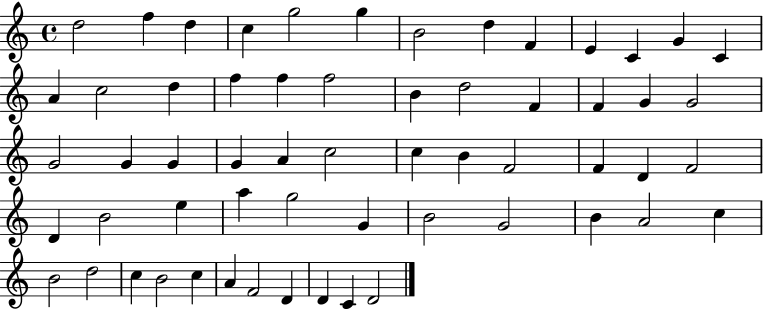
D5/h F5/q D5/q C5/q G5/h G5/q B4/h D5/q F4/q E4/q C4/q G4/q C4/q A4/q C5/h D5/q F5/q F5/q F5/h B4/q D5/h F4/q F4/q G4/q G4/h G4/h G4/q G4/q G4/q A4/q C5/h C5/q B4/q F4/h F4/q D4/q F4/h D4/q B4/h E5/q A5/q G5/h G4/q B4/h G4/h B4/q A4/h C5/q B4/h D5/h C5/q B4/h C5/q A4/q F4/h D4/q D4/q C4/q D4/h